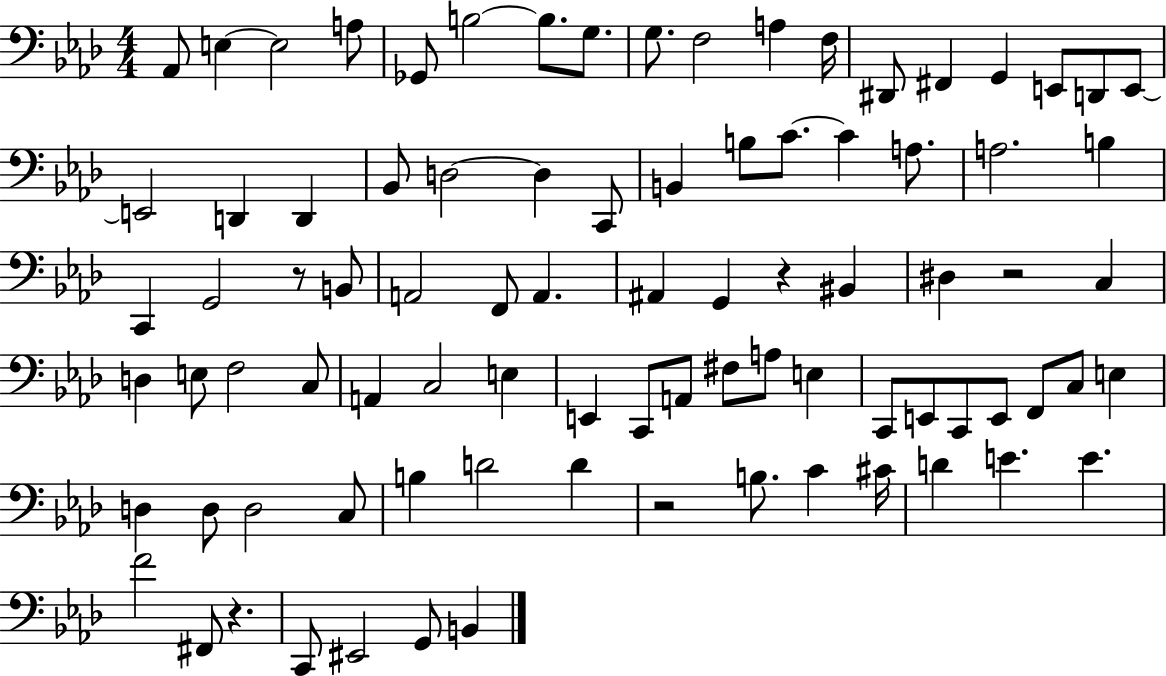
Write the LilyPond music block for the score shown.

{
  \clef bass
  \numericTimeSignature
  \time 4/4
  \key aes \major
  aes,8 e4~ e2 a8 | ges,8 b2~ b8. g8. | g8. f2 a4 f16 | dis,8 fis,4 g,4 e,8 d,8 e,8~ | \break e,2 d,4 d,4 | bes,8 d2~ d4 c,8 | b,4 b8 c'8.~ c'4 a8. | a2. b4 | \break c,4 g,2 r8 b,8 | a,2 f,8 a,4. | ais,4 g,4 r4 bis,4 | dis4 r2 c4 | \break d4 e8 f2 c8 | a,4 c2 e4 | e,4 c,8 a,8 fis8 a8 e4 | c,8 e,8 c,8 e,8 f,8 c8 e4 | \break d4 d8 d2 c8 | b4 d'2 d'4 | r2 b8. c'4 cis'16 | d'4 e'4. e'4. | \break f'2 fis,8 r4. | c,8 eis,2 g,8 b,4 | \bar "|."
}